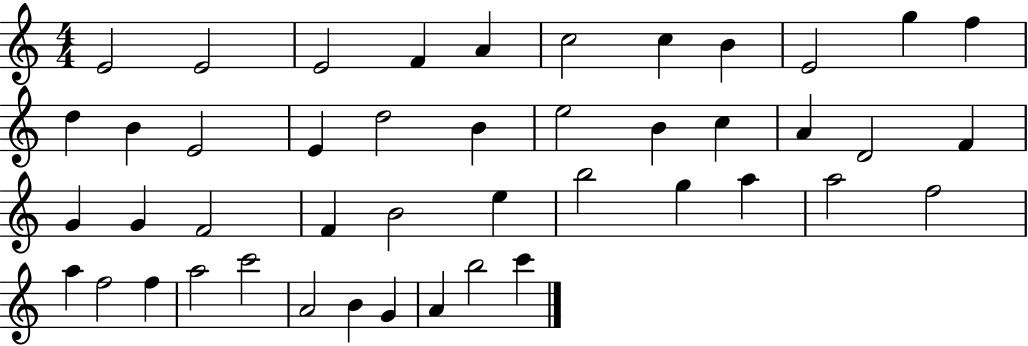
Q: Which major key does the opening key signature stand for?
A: C major